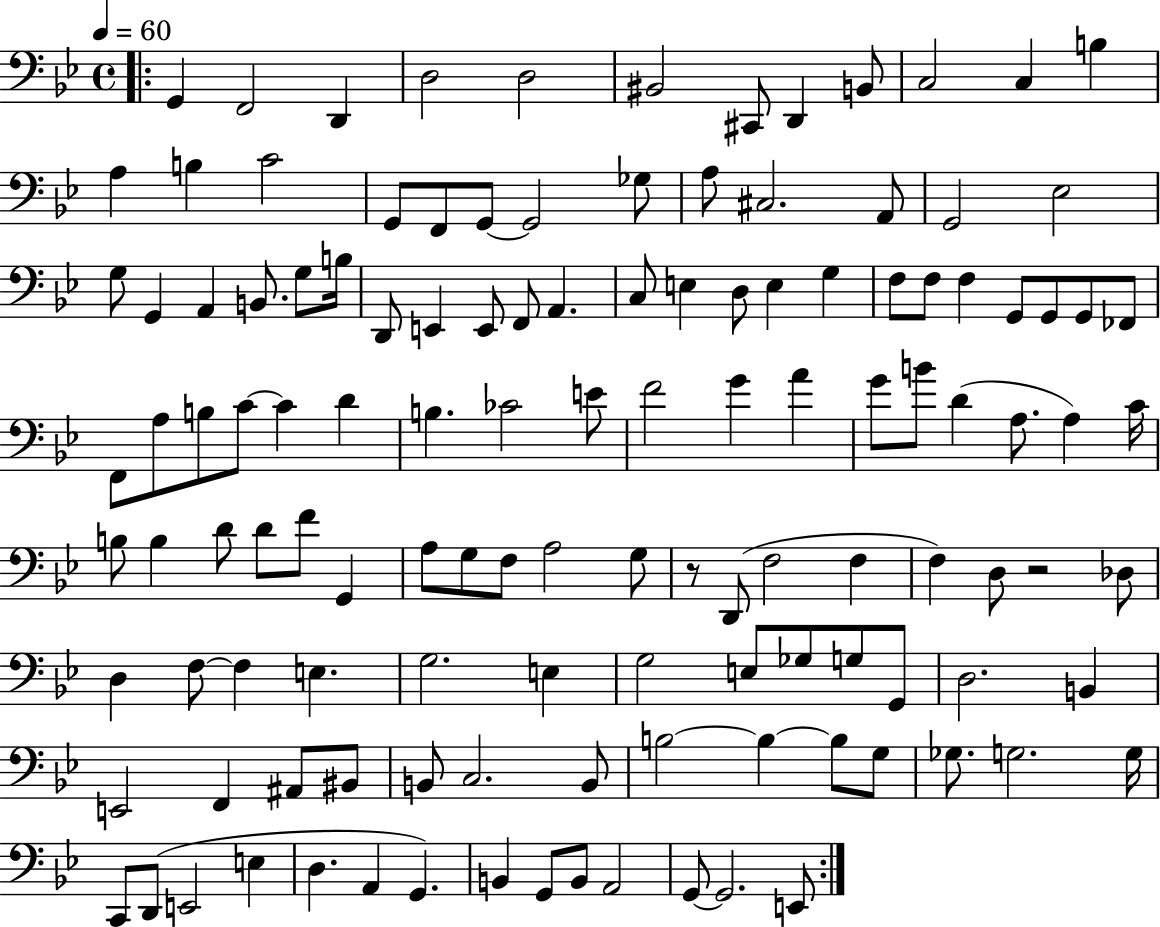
G2/q F2/h D2/q D3/h D3/h B#2/h C#2/e D2/q B2/e C3/h C3/q B3/q A3/q B3/q C4/h G2/e F2/e G2/e G2/h Gb3/e A3/e C#3/h. A2/e G2/h Eb3/h G3/e G2/q A2/q B2/e. G3/e B3/s D2/e E2/q E2/e F2/e A2/q. C3/e E3/q D3/e E3/q G3/q F3/e F3/e F3/q G2/e G2/e G2/e Fb2/e F2/e A3/e B3/e C4/e C4/q D4/q B3/q. Cb4/h E4/e F4/h G4/q A4/q G4/e B4/e D4/q A3/e. A3/q C4/s B3/e B3/q D4/e D4/e F4/e G2/q A3/e G3/e F3/e A3/h G3/e R/e D2/e F3/h F3/q F3/q D3/e R/h Db3/e D3/q F3/e F3/q E3/q. G3/h. E3/q G3/h E3/e Gb3/e G3/e G2/e D3/h. B2/q E2/h F2/q A#2/e B#2/e B2/e C3/h. B2/e B3/h B3/q B3/e G3/e Gb3/e. G3/h. G3/s C2/e D2/e E2/h E3/q D3/q. A2/q G2/q. B2/q G2/e B2/e A2/h G2/e G2/h. E2/e